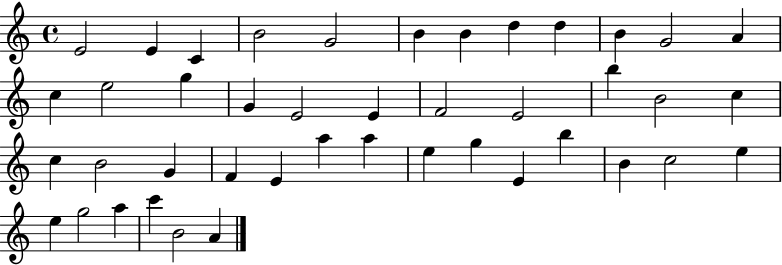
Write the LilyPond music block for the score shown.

{
  \clef treble
  \time 4/4
  \defaultTimeSignature
  \key c \major
  e'2 e'4 c'4 | b'2 g'2 | b'4 b'4 d''4 d''4 | b'4 g'2 a'4 | \break c''4 e''2 g''4 | g'4 e'2 e'4 | f'2 e'2 | b''4 b'2 c''4 | \break c''4 b'2 g'4 | f'4 e'4 a''4 a''4 | e''4 g''4 e'4 b''4 | b'4 c''2 e''4 | \break e''4 g''2 a''4 | c'''4 b'2 a'4 | \bar "|."
}